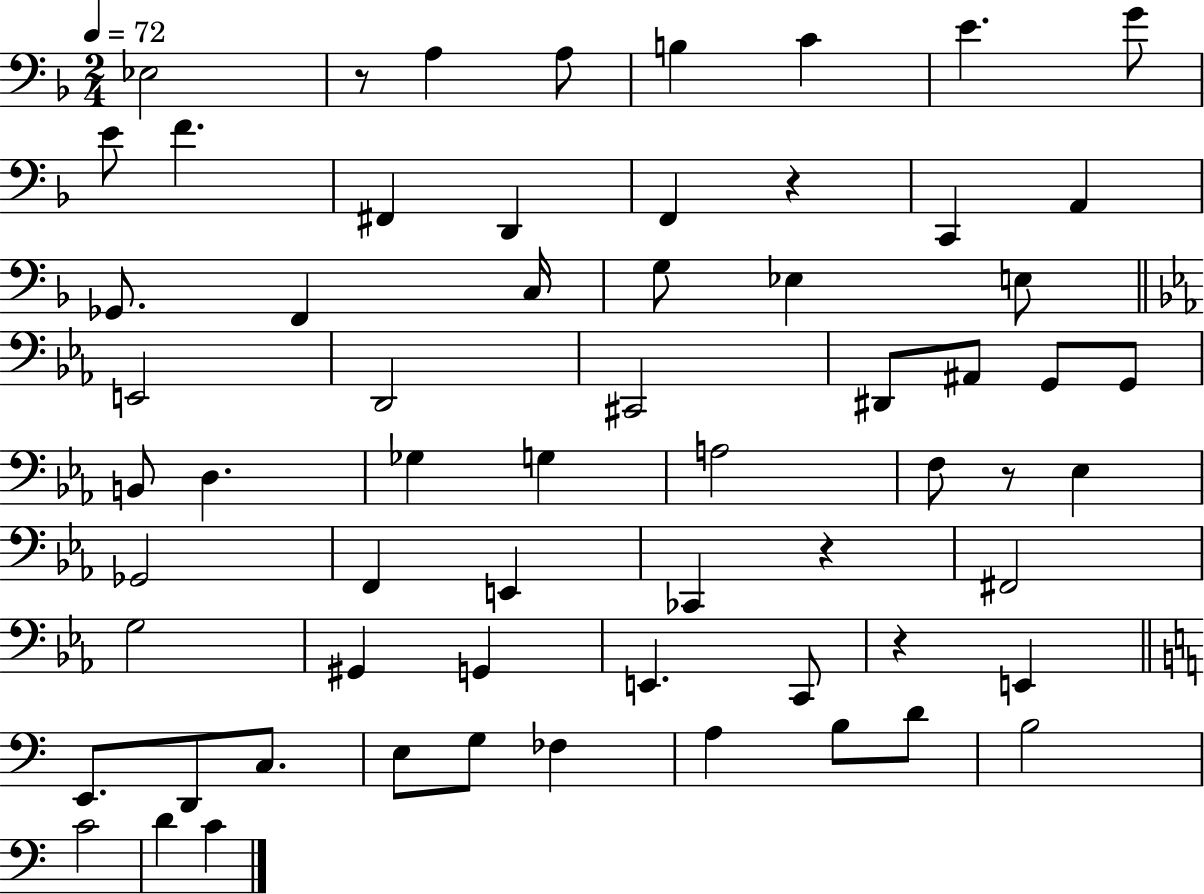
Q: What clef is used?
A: bass